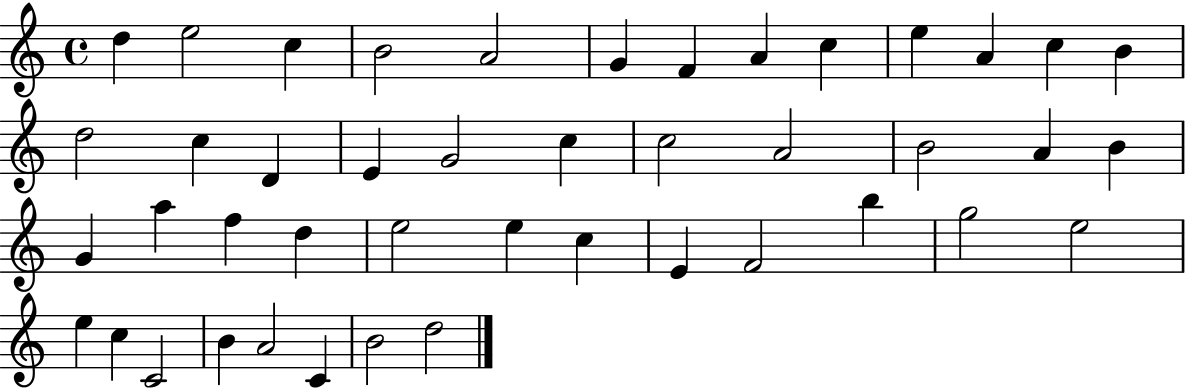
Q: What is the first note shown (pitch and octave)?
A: D5